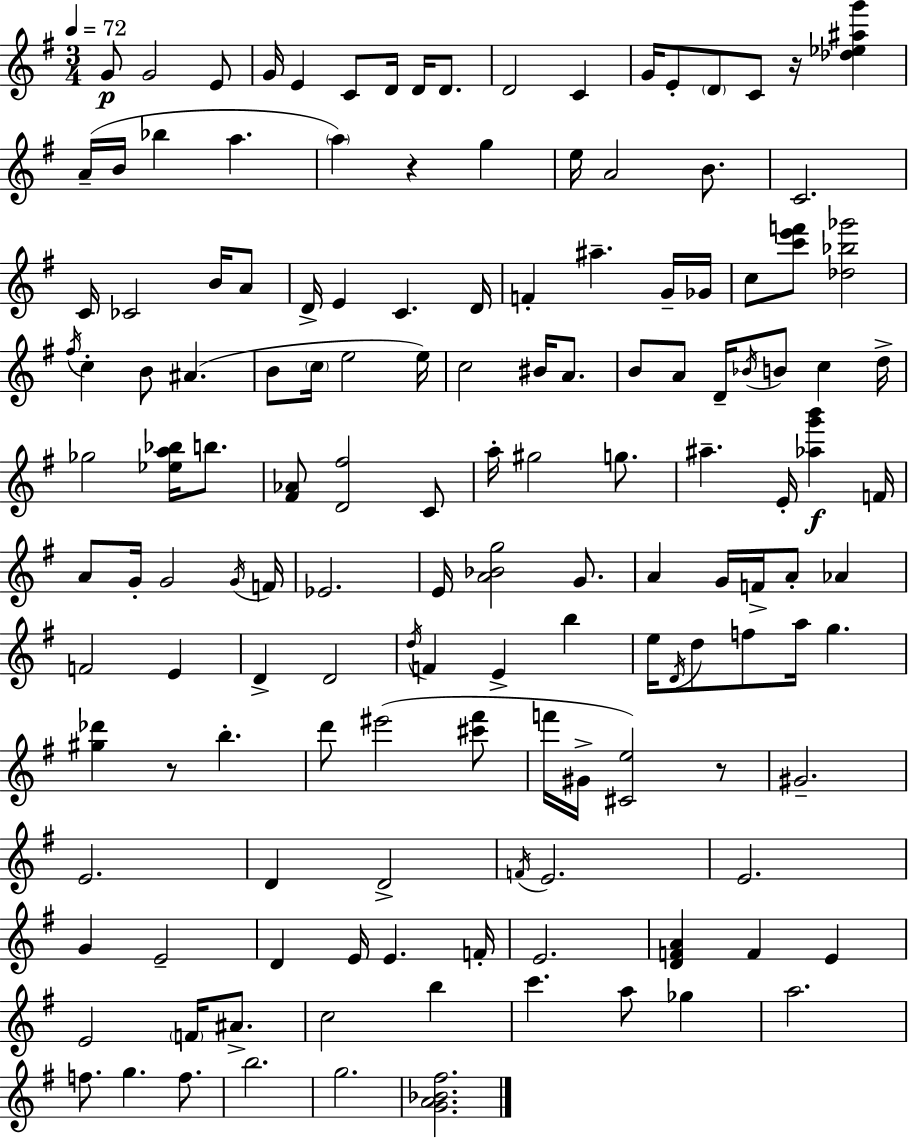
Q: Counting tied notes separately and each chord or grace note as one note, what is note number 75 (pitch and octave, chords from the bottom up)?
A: G4